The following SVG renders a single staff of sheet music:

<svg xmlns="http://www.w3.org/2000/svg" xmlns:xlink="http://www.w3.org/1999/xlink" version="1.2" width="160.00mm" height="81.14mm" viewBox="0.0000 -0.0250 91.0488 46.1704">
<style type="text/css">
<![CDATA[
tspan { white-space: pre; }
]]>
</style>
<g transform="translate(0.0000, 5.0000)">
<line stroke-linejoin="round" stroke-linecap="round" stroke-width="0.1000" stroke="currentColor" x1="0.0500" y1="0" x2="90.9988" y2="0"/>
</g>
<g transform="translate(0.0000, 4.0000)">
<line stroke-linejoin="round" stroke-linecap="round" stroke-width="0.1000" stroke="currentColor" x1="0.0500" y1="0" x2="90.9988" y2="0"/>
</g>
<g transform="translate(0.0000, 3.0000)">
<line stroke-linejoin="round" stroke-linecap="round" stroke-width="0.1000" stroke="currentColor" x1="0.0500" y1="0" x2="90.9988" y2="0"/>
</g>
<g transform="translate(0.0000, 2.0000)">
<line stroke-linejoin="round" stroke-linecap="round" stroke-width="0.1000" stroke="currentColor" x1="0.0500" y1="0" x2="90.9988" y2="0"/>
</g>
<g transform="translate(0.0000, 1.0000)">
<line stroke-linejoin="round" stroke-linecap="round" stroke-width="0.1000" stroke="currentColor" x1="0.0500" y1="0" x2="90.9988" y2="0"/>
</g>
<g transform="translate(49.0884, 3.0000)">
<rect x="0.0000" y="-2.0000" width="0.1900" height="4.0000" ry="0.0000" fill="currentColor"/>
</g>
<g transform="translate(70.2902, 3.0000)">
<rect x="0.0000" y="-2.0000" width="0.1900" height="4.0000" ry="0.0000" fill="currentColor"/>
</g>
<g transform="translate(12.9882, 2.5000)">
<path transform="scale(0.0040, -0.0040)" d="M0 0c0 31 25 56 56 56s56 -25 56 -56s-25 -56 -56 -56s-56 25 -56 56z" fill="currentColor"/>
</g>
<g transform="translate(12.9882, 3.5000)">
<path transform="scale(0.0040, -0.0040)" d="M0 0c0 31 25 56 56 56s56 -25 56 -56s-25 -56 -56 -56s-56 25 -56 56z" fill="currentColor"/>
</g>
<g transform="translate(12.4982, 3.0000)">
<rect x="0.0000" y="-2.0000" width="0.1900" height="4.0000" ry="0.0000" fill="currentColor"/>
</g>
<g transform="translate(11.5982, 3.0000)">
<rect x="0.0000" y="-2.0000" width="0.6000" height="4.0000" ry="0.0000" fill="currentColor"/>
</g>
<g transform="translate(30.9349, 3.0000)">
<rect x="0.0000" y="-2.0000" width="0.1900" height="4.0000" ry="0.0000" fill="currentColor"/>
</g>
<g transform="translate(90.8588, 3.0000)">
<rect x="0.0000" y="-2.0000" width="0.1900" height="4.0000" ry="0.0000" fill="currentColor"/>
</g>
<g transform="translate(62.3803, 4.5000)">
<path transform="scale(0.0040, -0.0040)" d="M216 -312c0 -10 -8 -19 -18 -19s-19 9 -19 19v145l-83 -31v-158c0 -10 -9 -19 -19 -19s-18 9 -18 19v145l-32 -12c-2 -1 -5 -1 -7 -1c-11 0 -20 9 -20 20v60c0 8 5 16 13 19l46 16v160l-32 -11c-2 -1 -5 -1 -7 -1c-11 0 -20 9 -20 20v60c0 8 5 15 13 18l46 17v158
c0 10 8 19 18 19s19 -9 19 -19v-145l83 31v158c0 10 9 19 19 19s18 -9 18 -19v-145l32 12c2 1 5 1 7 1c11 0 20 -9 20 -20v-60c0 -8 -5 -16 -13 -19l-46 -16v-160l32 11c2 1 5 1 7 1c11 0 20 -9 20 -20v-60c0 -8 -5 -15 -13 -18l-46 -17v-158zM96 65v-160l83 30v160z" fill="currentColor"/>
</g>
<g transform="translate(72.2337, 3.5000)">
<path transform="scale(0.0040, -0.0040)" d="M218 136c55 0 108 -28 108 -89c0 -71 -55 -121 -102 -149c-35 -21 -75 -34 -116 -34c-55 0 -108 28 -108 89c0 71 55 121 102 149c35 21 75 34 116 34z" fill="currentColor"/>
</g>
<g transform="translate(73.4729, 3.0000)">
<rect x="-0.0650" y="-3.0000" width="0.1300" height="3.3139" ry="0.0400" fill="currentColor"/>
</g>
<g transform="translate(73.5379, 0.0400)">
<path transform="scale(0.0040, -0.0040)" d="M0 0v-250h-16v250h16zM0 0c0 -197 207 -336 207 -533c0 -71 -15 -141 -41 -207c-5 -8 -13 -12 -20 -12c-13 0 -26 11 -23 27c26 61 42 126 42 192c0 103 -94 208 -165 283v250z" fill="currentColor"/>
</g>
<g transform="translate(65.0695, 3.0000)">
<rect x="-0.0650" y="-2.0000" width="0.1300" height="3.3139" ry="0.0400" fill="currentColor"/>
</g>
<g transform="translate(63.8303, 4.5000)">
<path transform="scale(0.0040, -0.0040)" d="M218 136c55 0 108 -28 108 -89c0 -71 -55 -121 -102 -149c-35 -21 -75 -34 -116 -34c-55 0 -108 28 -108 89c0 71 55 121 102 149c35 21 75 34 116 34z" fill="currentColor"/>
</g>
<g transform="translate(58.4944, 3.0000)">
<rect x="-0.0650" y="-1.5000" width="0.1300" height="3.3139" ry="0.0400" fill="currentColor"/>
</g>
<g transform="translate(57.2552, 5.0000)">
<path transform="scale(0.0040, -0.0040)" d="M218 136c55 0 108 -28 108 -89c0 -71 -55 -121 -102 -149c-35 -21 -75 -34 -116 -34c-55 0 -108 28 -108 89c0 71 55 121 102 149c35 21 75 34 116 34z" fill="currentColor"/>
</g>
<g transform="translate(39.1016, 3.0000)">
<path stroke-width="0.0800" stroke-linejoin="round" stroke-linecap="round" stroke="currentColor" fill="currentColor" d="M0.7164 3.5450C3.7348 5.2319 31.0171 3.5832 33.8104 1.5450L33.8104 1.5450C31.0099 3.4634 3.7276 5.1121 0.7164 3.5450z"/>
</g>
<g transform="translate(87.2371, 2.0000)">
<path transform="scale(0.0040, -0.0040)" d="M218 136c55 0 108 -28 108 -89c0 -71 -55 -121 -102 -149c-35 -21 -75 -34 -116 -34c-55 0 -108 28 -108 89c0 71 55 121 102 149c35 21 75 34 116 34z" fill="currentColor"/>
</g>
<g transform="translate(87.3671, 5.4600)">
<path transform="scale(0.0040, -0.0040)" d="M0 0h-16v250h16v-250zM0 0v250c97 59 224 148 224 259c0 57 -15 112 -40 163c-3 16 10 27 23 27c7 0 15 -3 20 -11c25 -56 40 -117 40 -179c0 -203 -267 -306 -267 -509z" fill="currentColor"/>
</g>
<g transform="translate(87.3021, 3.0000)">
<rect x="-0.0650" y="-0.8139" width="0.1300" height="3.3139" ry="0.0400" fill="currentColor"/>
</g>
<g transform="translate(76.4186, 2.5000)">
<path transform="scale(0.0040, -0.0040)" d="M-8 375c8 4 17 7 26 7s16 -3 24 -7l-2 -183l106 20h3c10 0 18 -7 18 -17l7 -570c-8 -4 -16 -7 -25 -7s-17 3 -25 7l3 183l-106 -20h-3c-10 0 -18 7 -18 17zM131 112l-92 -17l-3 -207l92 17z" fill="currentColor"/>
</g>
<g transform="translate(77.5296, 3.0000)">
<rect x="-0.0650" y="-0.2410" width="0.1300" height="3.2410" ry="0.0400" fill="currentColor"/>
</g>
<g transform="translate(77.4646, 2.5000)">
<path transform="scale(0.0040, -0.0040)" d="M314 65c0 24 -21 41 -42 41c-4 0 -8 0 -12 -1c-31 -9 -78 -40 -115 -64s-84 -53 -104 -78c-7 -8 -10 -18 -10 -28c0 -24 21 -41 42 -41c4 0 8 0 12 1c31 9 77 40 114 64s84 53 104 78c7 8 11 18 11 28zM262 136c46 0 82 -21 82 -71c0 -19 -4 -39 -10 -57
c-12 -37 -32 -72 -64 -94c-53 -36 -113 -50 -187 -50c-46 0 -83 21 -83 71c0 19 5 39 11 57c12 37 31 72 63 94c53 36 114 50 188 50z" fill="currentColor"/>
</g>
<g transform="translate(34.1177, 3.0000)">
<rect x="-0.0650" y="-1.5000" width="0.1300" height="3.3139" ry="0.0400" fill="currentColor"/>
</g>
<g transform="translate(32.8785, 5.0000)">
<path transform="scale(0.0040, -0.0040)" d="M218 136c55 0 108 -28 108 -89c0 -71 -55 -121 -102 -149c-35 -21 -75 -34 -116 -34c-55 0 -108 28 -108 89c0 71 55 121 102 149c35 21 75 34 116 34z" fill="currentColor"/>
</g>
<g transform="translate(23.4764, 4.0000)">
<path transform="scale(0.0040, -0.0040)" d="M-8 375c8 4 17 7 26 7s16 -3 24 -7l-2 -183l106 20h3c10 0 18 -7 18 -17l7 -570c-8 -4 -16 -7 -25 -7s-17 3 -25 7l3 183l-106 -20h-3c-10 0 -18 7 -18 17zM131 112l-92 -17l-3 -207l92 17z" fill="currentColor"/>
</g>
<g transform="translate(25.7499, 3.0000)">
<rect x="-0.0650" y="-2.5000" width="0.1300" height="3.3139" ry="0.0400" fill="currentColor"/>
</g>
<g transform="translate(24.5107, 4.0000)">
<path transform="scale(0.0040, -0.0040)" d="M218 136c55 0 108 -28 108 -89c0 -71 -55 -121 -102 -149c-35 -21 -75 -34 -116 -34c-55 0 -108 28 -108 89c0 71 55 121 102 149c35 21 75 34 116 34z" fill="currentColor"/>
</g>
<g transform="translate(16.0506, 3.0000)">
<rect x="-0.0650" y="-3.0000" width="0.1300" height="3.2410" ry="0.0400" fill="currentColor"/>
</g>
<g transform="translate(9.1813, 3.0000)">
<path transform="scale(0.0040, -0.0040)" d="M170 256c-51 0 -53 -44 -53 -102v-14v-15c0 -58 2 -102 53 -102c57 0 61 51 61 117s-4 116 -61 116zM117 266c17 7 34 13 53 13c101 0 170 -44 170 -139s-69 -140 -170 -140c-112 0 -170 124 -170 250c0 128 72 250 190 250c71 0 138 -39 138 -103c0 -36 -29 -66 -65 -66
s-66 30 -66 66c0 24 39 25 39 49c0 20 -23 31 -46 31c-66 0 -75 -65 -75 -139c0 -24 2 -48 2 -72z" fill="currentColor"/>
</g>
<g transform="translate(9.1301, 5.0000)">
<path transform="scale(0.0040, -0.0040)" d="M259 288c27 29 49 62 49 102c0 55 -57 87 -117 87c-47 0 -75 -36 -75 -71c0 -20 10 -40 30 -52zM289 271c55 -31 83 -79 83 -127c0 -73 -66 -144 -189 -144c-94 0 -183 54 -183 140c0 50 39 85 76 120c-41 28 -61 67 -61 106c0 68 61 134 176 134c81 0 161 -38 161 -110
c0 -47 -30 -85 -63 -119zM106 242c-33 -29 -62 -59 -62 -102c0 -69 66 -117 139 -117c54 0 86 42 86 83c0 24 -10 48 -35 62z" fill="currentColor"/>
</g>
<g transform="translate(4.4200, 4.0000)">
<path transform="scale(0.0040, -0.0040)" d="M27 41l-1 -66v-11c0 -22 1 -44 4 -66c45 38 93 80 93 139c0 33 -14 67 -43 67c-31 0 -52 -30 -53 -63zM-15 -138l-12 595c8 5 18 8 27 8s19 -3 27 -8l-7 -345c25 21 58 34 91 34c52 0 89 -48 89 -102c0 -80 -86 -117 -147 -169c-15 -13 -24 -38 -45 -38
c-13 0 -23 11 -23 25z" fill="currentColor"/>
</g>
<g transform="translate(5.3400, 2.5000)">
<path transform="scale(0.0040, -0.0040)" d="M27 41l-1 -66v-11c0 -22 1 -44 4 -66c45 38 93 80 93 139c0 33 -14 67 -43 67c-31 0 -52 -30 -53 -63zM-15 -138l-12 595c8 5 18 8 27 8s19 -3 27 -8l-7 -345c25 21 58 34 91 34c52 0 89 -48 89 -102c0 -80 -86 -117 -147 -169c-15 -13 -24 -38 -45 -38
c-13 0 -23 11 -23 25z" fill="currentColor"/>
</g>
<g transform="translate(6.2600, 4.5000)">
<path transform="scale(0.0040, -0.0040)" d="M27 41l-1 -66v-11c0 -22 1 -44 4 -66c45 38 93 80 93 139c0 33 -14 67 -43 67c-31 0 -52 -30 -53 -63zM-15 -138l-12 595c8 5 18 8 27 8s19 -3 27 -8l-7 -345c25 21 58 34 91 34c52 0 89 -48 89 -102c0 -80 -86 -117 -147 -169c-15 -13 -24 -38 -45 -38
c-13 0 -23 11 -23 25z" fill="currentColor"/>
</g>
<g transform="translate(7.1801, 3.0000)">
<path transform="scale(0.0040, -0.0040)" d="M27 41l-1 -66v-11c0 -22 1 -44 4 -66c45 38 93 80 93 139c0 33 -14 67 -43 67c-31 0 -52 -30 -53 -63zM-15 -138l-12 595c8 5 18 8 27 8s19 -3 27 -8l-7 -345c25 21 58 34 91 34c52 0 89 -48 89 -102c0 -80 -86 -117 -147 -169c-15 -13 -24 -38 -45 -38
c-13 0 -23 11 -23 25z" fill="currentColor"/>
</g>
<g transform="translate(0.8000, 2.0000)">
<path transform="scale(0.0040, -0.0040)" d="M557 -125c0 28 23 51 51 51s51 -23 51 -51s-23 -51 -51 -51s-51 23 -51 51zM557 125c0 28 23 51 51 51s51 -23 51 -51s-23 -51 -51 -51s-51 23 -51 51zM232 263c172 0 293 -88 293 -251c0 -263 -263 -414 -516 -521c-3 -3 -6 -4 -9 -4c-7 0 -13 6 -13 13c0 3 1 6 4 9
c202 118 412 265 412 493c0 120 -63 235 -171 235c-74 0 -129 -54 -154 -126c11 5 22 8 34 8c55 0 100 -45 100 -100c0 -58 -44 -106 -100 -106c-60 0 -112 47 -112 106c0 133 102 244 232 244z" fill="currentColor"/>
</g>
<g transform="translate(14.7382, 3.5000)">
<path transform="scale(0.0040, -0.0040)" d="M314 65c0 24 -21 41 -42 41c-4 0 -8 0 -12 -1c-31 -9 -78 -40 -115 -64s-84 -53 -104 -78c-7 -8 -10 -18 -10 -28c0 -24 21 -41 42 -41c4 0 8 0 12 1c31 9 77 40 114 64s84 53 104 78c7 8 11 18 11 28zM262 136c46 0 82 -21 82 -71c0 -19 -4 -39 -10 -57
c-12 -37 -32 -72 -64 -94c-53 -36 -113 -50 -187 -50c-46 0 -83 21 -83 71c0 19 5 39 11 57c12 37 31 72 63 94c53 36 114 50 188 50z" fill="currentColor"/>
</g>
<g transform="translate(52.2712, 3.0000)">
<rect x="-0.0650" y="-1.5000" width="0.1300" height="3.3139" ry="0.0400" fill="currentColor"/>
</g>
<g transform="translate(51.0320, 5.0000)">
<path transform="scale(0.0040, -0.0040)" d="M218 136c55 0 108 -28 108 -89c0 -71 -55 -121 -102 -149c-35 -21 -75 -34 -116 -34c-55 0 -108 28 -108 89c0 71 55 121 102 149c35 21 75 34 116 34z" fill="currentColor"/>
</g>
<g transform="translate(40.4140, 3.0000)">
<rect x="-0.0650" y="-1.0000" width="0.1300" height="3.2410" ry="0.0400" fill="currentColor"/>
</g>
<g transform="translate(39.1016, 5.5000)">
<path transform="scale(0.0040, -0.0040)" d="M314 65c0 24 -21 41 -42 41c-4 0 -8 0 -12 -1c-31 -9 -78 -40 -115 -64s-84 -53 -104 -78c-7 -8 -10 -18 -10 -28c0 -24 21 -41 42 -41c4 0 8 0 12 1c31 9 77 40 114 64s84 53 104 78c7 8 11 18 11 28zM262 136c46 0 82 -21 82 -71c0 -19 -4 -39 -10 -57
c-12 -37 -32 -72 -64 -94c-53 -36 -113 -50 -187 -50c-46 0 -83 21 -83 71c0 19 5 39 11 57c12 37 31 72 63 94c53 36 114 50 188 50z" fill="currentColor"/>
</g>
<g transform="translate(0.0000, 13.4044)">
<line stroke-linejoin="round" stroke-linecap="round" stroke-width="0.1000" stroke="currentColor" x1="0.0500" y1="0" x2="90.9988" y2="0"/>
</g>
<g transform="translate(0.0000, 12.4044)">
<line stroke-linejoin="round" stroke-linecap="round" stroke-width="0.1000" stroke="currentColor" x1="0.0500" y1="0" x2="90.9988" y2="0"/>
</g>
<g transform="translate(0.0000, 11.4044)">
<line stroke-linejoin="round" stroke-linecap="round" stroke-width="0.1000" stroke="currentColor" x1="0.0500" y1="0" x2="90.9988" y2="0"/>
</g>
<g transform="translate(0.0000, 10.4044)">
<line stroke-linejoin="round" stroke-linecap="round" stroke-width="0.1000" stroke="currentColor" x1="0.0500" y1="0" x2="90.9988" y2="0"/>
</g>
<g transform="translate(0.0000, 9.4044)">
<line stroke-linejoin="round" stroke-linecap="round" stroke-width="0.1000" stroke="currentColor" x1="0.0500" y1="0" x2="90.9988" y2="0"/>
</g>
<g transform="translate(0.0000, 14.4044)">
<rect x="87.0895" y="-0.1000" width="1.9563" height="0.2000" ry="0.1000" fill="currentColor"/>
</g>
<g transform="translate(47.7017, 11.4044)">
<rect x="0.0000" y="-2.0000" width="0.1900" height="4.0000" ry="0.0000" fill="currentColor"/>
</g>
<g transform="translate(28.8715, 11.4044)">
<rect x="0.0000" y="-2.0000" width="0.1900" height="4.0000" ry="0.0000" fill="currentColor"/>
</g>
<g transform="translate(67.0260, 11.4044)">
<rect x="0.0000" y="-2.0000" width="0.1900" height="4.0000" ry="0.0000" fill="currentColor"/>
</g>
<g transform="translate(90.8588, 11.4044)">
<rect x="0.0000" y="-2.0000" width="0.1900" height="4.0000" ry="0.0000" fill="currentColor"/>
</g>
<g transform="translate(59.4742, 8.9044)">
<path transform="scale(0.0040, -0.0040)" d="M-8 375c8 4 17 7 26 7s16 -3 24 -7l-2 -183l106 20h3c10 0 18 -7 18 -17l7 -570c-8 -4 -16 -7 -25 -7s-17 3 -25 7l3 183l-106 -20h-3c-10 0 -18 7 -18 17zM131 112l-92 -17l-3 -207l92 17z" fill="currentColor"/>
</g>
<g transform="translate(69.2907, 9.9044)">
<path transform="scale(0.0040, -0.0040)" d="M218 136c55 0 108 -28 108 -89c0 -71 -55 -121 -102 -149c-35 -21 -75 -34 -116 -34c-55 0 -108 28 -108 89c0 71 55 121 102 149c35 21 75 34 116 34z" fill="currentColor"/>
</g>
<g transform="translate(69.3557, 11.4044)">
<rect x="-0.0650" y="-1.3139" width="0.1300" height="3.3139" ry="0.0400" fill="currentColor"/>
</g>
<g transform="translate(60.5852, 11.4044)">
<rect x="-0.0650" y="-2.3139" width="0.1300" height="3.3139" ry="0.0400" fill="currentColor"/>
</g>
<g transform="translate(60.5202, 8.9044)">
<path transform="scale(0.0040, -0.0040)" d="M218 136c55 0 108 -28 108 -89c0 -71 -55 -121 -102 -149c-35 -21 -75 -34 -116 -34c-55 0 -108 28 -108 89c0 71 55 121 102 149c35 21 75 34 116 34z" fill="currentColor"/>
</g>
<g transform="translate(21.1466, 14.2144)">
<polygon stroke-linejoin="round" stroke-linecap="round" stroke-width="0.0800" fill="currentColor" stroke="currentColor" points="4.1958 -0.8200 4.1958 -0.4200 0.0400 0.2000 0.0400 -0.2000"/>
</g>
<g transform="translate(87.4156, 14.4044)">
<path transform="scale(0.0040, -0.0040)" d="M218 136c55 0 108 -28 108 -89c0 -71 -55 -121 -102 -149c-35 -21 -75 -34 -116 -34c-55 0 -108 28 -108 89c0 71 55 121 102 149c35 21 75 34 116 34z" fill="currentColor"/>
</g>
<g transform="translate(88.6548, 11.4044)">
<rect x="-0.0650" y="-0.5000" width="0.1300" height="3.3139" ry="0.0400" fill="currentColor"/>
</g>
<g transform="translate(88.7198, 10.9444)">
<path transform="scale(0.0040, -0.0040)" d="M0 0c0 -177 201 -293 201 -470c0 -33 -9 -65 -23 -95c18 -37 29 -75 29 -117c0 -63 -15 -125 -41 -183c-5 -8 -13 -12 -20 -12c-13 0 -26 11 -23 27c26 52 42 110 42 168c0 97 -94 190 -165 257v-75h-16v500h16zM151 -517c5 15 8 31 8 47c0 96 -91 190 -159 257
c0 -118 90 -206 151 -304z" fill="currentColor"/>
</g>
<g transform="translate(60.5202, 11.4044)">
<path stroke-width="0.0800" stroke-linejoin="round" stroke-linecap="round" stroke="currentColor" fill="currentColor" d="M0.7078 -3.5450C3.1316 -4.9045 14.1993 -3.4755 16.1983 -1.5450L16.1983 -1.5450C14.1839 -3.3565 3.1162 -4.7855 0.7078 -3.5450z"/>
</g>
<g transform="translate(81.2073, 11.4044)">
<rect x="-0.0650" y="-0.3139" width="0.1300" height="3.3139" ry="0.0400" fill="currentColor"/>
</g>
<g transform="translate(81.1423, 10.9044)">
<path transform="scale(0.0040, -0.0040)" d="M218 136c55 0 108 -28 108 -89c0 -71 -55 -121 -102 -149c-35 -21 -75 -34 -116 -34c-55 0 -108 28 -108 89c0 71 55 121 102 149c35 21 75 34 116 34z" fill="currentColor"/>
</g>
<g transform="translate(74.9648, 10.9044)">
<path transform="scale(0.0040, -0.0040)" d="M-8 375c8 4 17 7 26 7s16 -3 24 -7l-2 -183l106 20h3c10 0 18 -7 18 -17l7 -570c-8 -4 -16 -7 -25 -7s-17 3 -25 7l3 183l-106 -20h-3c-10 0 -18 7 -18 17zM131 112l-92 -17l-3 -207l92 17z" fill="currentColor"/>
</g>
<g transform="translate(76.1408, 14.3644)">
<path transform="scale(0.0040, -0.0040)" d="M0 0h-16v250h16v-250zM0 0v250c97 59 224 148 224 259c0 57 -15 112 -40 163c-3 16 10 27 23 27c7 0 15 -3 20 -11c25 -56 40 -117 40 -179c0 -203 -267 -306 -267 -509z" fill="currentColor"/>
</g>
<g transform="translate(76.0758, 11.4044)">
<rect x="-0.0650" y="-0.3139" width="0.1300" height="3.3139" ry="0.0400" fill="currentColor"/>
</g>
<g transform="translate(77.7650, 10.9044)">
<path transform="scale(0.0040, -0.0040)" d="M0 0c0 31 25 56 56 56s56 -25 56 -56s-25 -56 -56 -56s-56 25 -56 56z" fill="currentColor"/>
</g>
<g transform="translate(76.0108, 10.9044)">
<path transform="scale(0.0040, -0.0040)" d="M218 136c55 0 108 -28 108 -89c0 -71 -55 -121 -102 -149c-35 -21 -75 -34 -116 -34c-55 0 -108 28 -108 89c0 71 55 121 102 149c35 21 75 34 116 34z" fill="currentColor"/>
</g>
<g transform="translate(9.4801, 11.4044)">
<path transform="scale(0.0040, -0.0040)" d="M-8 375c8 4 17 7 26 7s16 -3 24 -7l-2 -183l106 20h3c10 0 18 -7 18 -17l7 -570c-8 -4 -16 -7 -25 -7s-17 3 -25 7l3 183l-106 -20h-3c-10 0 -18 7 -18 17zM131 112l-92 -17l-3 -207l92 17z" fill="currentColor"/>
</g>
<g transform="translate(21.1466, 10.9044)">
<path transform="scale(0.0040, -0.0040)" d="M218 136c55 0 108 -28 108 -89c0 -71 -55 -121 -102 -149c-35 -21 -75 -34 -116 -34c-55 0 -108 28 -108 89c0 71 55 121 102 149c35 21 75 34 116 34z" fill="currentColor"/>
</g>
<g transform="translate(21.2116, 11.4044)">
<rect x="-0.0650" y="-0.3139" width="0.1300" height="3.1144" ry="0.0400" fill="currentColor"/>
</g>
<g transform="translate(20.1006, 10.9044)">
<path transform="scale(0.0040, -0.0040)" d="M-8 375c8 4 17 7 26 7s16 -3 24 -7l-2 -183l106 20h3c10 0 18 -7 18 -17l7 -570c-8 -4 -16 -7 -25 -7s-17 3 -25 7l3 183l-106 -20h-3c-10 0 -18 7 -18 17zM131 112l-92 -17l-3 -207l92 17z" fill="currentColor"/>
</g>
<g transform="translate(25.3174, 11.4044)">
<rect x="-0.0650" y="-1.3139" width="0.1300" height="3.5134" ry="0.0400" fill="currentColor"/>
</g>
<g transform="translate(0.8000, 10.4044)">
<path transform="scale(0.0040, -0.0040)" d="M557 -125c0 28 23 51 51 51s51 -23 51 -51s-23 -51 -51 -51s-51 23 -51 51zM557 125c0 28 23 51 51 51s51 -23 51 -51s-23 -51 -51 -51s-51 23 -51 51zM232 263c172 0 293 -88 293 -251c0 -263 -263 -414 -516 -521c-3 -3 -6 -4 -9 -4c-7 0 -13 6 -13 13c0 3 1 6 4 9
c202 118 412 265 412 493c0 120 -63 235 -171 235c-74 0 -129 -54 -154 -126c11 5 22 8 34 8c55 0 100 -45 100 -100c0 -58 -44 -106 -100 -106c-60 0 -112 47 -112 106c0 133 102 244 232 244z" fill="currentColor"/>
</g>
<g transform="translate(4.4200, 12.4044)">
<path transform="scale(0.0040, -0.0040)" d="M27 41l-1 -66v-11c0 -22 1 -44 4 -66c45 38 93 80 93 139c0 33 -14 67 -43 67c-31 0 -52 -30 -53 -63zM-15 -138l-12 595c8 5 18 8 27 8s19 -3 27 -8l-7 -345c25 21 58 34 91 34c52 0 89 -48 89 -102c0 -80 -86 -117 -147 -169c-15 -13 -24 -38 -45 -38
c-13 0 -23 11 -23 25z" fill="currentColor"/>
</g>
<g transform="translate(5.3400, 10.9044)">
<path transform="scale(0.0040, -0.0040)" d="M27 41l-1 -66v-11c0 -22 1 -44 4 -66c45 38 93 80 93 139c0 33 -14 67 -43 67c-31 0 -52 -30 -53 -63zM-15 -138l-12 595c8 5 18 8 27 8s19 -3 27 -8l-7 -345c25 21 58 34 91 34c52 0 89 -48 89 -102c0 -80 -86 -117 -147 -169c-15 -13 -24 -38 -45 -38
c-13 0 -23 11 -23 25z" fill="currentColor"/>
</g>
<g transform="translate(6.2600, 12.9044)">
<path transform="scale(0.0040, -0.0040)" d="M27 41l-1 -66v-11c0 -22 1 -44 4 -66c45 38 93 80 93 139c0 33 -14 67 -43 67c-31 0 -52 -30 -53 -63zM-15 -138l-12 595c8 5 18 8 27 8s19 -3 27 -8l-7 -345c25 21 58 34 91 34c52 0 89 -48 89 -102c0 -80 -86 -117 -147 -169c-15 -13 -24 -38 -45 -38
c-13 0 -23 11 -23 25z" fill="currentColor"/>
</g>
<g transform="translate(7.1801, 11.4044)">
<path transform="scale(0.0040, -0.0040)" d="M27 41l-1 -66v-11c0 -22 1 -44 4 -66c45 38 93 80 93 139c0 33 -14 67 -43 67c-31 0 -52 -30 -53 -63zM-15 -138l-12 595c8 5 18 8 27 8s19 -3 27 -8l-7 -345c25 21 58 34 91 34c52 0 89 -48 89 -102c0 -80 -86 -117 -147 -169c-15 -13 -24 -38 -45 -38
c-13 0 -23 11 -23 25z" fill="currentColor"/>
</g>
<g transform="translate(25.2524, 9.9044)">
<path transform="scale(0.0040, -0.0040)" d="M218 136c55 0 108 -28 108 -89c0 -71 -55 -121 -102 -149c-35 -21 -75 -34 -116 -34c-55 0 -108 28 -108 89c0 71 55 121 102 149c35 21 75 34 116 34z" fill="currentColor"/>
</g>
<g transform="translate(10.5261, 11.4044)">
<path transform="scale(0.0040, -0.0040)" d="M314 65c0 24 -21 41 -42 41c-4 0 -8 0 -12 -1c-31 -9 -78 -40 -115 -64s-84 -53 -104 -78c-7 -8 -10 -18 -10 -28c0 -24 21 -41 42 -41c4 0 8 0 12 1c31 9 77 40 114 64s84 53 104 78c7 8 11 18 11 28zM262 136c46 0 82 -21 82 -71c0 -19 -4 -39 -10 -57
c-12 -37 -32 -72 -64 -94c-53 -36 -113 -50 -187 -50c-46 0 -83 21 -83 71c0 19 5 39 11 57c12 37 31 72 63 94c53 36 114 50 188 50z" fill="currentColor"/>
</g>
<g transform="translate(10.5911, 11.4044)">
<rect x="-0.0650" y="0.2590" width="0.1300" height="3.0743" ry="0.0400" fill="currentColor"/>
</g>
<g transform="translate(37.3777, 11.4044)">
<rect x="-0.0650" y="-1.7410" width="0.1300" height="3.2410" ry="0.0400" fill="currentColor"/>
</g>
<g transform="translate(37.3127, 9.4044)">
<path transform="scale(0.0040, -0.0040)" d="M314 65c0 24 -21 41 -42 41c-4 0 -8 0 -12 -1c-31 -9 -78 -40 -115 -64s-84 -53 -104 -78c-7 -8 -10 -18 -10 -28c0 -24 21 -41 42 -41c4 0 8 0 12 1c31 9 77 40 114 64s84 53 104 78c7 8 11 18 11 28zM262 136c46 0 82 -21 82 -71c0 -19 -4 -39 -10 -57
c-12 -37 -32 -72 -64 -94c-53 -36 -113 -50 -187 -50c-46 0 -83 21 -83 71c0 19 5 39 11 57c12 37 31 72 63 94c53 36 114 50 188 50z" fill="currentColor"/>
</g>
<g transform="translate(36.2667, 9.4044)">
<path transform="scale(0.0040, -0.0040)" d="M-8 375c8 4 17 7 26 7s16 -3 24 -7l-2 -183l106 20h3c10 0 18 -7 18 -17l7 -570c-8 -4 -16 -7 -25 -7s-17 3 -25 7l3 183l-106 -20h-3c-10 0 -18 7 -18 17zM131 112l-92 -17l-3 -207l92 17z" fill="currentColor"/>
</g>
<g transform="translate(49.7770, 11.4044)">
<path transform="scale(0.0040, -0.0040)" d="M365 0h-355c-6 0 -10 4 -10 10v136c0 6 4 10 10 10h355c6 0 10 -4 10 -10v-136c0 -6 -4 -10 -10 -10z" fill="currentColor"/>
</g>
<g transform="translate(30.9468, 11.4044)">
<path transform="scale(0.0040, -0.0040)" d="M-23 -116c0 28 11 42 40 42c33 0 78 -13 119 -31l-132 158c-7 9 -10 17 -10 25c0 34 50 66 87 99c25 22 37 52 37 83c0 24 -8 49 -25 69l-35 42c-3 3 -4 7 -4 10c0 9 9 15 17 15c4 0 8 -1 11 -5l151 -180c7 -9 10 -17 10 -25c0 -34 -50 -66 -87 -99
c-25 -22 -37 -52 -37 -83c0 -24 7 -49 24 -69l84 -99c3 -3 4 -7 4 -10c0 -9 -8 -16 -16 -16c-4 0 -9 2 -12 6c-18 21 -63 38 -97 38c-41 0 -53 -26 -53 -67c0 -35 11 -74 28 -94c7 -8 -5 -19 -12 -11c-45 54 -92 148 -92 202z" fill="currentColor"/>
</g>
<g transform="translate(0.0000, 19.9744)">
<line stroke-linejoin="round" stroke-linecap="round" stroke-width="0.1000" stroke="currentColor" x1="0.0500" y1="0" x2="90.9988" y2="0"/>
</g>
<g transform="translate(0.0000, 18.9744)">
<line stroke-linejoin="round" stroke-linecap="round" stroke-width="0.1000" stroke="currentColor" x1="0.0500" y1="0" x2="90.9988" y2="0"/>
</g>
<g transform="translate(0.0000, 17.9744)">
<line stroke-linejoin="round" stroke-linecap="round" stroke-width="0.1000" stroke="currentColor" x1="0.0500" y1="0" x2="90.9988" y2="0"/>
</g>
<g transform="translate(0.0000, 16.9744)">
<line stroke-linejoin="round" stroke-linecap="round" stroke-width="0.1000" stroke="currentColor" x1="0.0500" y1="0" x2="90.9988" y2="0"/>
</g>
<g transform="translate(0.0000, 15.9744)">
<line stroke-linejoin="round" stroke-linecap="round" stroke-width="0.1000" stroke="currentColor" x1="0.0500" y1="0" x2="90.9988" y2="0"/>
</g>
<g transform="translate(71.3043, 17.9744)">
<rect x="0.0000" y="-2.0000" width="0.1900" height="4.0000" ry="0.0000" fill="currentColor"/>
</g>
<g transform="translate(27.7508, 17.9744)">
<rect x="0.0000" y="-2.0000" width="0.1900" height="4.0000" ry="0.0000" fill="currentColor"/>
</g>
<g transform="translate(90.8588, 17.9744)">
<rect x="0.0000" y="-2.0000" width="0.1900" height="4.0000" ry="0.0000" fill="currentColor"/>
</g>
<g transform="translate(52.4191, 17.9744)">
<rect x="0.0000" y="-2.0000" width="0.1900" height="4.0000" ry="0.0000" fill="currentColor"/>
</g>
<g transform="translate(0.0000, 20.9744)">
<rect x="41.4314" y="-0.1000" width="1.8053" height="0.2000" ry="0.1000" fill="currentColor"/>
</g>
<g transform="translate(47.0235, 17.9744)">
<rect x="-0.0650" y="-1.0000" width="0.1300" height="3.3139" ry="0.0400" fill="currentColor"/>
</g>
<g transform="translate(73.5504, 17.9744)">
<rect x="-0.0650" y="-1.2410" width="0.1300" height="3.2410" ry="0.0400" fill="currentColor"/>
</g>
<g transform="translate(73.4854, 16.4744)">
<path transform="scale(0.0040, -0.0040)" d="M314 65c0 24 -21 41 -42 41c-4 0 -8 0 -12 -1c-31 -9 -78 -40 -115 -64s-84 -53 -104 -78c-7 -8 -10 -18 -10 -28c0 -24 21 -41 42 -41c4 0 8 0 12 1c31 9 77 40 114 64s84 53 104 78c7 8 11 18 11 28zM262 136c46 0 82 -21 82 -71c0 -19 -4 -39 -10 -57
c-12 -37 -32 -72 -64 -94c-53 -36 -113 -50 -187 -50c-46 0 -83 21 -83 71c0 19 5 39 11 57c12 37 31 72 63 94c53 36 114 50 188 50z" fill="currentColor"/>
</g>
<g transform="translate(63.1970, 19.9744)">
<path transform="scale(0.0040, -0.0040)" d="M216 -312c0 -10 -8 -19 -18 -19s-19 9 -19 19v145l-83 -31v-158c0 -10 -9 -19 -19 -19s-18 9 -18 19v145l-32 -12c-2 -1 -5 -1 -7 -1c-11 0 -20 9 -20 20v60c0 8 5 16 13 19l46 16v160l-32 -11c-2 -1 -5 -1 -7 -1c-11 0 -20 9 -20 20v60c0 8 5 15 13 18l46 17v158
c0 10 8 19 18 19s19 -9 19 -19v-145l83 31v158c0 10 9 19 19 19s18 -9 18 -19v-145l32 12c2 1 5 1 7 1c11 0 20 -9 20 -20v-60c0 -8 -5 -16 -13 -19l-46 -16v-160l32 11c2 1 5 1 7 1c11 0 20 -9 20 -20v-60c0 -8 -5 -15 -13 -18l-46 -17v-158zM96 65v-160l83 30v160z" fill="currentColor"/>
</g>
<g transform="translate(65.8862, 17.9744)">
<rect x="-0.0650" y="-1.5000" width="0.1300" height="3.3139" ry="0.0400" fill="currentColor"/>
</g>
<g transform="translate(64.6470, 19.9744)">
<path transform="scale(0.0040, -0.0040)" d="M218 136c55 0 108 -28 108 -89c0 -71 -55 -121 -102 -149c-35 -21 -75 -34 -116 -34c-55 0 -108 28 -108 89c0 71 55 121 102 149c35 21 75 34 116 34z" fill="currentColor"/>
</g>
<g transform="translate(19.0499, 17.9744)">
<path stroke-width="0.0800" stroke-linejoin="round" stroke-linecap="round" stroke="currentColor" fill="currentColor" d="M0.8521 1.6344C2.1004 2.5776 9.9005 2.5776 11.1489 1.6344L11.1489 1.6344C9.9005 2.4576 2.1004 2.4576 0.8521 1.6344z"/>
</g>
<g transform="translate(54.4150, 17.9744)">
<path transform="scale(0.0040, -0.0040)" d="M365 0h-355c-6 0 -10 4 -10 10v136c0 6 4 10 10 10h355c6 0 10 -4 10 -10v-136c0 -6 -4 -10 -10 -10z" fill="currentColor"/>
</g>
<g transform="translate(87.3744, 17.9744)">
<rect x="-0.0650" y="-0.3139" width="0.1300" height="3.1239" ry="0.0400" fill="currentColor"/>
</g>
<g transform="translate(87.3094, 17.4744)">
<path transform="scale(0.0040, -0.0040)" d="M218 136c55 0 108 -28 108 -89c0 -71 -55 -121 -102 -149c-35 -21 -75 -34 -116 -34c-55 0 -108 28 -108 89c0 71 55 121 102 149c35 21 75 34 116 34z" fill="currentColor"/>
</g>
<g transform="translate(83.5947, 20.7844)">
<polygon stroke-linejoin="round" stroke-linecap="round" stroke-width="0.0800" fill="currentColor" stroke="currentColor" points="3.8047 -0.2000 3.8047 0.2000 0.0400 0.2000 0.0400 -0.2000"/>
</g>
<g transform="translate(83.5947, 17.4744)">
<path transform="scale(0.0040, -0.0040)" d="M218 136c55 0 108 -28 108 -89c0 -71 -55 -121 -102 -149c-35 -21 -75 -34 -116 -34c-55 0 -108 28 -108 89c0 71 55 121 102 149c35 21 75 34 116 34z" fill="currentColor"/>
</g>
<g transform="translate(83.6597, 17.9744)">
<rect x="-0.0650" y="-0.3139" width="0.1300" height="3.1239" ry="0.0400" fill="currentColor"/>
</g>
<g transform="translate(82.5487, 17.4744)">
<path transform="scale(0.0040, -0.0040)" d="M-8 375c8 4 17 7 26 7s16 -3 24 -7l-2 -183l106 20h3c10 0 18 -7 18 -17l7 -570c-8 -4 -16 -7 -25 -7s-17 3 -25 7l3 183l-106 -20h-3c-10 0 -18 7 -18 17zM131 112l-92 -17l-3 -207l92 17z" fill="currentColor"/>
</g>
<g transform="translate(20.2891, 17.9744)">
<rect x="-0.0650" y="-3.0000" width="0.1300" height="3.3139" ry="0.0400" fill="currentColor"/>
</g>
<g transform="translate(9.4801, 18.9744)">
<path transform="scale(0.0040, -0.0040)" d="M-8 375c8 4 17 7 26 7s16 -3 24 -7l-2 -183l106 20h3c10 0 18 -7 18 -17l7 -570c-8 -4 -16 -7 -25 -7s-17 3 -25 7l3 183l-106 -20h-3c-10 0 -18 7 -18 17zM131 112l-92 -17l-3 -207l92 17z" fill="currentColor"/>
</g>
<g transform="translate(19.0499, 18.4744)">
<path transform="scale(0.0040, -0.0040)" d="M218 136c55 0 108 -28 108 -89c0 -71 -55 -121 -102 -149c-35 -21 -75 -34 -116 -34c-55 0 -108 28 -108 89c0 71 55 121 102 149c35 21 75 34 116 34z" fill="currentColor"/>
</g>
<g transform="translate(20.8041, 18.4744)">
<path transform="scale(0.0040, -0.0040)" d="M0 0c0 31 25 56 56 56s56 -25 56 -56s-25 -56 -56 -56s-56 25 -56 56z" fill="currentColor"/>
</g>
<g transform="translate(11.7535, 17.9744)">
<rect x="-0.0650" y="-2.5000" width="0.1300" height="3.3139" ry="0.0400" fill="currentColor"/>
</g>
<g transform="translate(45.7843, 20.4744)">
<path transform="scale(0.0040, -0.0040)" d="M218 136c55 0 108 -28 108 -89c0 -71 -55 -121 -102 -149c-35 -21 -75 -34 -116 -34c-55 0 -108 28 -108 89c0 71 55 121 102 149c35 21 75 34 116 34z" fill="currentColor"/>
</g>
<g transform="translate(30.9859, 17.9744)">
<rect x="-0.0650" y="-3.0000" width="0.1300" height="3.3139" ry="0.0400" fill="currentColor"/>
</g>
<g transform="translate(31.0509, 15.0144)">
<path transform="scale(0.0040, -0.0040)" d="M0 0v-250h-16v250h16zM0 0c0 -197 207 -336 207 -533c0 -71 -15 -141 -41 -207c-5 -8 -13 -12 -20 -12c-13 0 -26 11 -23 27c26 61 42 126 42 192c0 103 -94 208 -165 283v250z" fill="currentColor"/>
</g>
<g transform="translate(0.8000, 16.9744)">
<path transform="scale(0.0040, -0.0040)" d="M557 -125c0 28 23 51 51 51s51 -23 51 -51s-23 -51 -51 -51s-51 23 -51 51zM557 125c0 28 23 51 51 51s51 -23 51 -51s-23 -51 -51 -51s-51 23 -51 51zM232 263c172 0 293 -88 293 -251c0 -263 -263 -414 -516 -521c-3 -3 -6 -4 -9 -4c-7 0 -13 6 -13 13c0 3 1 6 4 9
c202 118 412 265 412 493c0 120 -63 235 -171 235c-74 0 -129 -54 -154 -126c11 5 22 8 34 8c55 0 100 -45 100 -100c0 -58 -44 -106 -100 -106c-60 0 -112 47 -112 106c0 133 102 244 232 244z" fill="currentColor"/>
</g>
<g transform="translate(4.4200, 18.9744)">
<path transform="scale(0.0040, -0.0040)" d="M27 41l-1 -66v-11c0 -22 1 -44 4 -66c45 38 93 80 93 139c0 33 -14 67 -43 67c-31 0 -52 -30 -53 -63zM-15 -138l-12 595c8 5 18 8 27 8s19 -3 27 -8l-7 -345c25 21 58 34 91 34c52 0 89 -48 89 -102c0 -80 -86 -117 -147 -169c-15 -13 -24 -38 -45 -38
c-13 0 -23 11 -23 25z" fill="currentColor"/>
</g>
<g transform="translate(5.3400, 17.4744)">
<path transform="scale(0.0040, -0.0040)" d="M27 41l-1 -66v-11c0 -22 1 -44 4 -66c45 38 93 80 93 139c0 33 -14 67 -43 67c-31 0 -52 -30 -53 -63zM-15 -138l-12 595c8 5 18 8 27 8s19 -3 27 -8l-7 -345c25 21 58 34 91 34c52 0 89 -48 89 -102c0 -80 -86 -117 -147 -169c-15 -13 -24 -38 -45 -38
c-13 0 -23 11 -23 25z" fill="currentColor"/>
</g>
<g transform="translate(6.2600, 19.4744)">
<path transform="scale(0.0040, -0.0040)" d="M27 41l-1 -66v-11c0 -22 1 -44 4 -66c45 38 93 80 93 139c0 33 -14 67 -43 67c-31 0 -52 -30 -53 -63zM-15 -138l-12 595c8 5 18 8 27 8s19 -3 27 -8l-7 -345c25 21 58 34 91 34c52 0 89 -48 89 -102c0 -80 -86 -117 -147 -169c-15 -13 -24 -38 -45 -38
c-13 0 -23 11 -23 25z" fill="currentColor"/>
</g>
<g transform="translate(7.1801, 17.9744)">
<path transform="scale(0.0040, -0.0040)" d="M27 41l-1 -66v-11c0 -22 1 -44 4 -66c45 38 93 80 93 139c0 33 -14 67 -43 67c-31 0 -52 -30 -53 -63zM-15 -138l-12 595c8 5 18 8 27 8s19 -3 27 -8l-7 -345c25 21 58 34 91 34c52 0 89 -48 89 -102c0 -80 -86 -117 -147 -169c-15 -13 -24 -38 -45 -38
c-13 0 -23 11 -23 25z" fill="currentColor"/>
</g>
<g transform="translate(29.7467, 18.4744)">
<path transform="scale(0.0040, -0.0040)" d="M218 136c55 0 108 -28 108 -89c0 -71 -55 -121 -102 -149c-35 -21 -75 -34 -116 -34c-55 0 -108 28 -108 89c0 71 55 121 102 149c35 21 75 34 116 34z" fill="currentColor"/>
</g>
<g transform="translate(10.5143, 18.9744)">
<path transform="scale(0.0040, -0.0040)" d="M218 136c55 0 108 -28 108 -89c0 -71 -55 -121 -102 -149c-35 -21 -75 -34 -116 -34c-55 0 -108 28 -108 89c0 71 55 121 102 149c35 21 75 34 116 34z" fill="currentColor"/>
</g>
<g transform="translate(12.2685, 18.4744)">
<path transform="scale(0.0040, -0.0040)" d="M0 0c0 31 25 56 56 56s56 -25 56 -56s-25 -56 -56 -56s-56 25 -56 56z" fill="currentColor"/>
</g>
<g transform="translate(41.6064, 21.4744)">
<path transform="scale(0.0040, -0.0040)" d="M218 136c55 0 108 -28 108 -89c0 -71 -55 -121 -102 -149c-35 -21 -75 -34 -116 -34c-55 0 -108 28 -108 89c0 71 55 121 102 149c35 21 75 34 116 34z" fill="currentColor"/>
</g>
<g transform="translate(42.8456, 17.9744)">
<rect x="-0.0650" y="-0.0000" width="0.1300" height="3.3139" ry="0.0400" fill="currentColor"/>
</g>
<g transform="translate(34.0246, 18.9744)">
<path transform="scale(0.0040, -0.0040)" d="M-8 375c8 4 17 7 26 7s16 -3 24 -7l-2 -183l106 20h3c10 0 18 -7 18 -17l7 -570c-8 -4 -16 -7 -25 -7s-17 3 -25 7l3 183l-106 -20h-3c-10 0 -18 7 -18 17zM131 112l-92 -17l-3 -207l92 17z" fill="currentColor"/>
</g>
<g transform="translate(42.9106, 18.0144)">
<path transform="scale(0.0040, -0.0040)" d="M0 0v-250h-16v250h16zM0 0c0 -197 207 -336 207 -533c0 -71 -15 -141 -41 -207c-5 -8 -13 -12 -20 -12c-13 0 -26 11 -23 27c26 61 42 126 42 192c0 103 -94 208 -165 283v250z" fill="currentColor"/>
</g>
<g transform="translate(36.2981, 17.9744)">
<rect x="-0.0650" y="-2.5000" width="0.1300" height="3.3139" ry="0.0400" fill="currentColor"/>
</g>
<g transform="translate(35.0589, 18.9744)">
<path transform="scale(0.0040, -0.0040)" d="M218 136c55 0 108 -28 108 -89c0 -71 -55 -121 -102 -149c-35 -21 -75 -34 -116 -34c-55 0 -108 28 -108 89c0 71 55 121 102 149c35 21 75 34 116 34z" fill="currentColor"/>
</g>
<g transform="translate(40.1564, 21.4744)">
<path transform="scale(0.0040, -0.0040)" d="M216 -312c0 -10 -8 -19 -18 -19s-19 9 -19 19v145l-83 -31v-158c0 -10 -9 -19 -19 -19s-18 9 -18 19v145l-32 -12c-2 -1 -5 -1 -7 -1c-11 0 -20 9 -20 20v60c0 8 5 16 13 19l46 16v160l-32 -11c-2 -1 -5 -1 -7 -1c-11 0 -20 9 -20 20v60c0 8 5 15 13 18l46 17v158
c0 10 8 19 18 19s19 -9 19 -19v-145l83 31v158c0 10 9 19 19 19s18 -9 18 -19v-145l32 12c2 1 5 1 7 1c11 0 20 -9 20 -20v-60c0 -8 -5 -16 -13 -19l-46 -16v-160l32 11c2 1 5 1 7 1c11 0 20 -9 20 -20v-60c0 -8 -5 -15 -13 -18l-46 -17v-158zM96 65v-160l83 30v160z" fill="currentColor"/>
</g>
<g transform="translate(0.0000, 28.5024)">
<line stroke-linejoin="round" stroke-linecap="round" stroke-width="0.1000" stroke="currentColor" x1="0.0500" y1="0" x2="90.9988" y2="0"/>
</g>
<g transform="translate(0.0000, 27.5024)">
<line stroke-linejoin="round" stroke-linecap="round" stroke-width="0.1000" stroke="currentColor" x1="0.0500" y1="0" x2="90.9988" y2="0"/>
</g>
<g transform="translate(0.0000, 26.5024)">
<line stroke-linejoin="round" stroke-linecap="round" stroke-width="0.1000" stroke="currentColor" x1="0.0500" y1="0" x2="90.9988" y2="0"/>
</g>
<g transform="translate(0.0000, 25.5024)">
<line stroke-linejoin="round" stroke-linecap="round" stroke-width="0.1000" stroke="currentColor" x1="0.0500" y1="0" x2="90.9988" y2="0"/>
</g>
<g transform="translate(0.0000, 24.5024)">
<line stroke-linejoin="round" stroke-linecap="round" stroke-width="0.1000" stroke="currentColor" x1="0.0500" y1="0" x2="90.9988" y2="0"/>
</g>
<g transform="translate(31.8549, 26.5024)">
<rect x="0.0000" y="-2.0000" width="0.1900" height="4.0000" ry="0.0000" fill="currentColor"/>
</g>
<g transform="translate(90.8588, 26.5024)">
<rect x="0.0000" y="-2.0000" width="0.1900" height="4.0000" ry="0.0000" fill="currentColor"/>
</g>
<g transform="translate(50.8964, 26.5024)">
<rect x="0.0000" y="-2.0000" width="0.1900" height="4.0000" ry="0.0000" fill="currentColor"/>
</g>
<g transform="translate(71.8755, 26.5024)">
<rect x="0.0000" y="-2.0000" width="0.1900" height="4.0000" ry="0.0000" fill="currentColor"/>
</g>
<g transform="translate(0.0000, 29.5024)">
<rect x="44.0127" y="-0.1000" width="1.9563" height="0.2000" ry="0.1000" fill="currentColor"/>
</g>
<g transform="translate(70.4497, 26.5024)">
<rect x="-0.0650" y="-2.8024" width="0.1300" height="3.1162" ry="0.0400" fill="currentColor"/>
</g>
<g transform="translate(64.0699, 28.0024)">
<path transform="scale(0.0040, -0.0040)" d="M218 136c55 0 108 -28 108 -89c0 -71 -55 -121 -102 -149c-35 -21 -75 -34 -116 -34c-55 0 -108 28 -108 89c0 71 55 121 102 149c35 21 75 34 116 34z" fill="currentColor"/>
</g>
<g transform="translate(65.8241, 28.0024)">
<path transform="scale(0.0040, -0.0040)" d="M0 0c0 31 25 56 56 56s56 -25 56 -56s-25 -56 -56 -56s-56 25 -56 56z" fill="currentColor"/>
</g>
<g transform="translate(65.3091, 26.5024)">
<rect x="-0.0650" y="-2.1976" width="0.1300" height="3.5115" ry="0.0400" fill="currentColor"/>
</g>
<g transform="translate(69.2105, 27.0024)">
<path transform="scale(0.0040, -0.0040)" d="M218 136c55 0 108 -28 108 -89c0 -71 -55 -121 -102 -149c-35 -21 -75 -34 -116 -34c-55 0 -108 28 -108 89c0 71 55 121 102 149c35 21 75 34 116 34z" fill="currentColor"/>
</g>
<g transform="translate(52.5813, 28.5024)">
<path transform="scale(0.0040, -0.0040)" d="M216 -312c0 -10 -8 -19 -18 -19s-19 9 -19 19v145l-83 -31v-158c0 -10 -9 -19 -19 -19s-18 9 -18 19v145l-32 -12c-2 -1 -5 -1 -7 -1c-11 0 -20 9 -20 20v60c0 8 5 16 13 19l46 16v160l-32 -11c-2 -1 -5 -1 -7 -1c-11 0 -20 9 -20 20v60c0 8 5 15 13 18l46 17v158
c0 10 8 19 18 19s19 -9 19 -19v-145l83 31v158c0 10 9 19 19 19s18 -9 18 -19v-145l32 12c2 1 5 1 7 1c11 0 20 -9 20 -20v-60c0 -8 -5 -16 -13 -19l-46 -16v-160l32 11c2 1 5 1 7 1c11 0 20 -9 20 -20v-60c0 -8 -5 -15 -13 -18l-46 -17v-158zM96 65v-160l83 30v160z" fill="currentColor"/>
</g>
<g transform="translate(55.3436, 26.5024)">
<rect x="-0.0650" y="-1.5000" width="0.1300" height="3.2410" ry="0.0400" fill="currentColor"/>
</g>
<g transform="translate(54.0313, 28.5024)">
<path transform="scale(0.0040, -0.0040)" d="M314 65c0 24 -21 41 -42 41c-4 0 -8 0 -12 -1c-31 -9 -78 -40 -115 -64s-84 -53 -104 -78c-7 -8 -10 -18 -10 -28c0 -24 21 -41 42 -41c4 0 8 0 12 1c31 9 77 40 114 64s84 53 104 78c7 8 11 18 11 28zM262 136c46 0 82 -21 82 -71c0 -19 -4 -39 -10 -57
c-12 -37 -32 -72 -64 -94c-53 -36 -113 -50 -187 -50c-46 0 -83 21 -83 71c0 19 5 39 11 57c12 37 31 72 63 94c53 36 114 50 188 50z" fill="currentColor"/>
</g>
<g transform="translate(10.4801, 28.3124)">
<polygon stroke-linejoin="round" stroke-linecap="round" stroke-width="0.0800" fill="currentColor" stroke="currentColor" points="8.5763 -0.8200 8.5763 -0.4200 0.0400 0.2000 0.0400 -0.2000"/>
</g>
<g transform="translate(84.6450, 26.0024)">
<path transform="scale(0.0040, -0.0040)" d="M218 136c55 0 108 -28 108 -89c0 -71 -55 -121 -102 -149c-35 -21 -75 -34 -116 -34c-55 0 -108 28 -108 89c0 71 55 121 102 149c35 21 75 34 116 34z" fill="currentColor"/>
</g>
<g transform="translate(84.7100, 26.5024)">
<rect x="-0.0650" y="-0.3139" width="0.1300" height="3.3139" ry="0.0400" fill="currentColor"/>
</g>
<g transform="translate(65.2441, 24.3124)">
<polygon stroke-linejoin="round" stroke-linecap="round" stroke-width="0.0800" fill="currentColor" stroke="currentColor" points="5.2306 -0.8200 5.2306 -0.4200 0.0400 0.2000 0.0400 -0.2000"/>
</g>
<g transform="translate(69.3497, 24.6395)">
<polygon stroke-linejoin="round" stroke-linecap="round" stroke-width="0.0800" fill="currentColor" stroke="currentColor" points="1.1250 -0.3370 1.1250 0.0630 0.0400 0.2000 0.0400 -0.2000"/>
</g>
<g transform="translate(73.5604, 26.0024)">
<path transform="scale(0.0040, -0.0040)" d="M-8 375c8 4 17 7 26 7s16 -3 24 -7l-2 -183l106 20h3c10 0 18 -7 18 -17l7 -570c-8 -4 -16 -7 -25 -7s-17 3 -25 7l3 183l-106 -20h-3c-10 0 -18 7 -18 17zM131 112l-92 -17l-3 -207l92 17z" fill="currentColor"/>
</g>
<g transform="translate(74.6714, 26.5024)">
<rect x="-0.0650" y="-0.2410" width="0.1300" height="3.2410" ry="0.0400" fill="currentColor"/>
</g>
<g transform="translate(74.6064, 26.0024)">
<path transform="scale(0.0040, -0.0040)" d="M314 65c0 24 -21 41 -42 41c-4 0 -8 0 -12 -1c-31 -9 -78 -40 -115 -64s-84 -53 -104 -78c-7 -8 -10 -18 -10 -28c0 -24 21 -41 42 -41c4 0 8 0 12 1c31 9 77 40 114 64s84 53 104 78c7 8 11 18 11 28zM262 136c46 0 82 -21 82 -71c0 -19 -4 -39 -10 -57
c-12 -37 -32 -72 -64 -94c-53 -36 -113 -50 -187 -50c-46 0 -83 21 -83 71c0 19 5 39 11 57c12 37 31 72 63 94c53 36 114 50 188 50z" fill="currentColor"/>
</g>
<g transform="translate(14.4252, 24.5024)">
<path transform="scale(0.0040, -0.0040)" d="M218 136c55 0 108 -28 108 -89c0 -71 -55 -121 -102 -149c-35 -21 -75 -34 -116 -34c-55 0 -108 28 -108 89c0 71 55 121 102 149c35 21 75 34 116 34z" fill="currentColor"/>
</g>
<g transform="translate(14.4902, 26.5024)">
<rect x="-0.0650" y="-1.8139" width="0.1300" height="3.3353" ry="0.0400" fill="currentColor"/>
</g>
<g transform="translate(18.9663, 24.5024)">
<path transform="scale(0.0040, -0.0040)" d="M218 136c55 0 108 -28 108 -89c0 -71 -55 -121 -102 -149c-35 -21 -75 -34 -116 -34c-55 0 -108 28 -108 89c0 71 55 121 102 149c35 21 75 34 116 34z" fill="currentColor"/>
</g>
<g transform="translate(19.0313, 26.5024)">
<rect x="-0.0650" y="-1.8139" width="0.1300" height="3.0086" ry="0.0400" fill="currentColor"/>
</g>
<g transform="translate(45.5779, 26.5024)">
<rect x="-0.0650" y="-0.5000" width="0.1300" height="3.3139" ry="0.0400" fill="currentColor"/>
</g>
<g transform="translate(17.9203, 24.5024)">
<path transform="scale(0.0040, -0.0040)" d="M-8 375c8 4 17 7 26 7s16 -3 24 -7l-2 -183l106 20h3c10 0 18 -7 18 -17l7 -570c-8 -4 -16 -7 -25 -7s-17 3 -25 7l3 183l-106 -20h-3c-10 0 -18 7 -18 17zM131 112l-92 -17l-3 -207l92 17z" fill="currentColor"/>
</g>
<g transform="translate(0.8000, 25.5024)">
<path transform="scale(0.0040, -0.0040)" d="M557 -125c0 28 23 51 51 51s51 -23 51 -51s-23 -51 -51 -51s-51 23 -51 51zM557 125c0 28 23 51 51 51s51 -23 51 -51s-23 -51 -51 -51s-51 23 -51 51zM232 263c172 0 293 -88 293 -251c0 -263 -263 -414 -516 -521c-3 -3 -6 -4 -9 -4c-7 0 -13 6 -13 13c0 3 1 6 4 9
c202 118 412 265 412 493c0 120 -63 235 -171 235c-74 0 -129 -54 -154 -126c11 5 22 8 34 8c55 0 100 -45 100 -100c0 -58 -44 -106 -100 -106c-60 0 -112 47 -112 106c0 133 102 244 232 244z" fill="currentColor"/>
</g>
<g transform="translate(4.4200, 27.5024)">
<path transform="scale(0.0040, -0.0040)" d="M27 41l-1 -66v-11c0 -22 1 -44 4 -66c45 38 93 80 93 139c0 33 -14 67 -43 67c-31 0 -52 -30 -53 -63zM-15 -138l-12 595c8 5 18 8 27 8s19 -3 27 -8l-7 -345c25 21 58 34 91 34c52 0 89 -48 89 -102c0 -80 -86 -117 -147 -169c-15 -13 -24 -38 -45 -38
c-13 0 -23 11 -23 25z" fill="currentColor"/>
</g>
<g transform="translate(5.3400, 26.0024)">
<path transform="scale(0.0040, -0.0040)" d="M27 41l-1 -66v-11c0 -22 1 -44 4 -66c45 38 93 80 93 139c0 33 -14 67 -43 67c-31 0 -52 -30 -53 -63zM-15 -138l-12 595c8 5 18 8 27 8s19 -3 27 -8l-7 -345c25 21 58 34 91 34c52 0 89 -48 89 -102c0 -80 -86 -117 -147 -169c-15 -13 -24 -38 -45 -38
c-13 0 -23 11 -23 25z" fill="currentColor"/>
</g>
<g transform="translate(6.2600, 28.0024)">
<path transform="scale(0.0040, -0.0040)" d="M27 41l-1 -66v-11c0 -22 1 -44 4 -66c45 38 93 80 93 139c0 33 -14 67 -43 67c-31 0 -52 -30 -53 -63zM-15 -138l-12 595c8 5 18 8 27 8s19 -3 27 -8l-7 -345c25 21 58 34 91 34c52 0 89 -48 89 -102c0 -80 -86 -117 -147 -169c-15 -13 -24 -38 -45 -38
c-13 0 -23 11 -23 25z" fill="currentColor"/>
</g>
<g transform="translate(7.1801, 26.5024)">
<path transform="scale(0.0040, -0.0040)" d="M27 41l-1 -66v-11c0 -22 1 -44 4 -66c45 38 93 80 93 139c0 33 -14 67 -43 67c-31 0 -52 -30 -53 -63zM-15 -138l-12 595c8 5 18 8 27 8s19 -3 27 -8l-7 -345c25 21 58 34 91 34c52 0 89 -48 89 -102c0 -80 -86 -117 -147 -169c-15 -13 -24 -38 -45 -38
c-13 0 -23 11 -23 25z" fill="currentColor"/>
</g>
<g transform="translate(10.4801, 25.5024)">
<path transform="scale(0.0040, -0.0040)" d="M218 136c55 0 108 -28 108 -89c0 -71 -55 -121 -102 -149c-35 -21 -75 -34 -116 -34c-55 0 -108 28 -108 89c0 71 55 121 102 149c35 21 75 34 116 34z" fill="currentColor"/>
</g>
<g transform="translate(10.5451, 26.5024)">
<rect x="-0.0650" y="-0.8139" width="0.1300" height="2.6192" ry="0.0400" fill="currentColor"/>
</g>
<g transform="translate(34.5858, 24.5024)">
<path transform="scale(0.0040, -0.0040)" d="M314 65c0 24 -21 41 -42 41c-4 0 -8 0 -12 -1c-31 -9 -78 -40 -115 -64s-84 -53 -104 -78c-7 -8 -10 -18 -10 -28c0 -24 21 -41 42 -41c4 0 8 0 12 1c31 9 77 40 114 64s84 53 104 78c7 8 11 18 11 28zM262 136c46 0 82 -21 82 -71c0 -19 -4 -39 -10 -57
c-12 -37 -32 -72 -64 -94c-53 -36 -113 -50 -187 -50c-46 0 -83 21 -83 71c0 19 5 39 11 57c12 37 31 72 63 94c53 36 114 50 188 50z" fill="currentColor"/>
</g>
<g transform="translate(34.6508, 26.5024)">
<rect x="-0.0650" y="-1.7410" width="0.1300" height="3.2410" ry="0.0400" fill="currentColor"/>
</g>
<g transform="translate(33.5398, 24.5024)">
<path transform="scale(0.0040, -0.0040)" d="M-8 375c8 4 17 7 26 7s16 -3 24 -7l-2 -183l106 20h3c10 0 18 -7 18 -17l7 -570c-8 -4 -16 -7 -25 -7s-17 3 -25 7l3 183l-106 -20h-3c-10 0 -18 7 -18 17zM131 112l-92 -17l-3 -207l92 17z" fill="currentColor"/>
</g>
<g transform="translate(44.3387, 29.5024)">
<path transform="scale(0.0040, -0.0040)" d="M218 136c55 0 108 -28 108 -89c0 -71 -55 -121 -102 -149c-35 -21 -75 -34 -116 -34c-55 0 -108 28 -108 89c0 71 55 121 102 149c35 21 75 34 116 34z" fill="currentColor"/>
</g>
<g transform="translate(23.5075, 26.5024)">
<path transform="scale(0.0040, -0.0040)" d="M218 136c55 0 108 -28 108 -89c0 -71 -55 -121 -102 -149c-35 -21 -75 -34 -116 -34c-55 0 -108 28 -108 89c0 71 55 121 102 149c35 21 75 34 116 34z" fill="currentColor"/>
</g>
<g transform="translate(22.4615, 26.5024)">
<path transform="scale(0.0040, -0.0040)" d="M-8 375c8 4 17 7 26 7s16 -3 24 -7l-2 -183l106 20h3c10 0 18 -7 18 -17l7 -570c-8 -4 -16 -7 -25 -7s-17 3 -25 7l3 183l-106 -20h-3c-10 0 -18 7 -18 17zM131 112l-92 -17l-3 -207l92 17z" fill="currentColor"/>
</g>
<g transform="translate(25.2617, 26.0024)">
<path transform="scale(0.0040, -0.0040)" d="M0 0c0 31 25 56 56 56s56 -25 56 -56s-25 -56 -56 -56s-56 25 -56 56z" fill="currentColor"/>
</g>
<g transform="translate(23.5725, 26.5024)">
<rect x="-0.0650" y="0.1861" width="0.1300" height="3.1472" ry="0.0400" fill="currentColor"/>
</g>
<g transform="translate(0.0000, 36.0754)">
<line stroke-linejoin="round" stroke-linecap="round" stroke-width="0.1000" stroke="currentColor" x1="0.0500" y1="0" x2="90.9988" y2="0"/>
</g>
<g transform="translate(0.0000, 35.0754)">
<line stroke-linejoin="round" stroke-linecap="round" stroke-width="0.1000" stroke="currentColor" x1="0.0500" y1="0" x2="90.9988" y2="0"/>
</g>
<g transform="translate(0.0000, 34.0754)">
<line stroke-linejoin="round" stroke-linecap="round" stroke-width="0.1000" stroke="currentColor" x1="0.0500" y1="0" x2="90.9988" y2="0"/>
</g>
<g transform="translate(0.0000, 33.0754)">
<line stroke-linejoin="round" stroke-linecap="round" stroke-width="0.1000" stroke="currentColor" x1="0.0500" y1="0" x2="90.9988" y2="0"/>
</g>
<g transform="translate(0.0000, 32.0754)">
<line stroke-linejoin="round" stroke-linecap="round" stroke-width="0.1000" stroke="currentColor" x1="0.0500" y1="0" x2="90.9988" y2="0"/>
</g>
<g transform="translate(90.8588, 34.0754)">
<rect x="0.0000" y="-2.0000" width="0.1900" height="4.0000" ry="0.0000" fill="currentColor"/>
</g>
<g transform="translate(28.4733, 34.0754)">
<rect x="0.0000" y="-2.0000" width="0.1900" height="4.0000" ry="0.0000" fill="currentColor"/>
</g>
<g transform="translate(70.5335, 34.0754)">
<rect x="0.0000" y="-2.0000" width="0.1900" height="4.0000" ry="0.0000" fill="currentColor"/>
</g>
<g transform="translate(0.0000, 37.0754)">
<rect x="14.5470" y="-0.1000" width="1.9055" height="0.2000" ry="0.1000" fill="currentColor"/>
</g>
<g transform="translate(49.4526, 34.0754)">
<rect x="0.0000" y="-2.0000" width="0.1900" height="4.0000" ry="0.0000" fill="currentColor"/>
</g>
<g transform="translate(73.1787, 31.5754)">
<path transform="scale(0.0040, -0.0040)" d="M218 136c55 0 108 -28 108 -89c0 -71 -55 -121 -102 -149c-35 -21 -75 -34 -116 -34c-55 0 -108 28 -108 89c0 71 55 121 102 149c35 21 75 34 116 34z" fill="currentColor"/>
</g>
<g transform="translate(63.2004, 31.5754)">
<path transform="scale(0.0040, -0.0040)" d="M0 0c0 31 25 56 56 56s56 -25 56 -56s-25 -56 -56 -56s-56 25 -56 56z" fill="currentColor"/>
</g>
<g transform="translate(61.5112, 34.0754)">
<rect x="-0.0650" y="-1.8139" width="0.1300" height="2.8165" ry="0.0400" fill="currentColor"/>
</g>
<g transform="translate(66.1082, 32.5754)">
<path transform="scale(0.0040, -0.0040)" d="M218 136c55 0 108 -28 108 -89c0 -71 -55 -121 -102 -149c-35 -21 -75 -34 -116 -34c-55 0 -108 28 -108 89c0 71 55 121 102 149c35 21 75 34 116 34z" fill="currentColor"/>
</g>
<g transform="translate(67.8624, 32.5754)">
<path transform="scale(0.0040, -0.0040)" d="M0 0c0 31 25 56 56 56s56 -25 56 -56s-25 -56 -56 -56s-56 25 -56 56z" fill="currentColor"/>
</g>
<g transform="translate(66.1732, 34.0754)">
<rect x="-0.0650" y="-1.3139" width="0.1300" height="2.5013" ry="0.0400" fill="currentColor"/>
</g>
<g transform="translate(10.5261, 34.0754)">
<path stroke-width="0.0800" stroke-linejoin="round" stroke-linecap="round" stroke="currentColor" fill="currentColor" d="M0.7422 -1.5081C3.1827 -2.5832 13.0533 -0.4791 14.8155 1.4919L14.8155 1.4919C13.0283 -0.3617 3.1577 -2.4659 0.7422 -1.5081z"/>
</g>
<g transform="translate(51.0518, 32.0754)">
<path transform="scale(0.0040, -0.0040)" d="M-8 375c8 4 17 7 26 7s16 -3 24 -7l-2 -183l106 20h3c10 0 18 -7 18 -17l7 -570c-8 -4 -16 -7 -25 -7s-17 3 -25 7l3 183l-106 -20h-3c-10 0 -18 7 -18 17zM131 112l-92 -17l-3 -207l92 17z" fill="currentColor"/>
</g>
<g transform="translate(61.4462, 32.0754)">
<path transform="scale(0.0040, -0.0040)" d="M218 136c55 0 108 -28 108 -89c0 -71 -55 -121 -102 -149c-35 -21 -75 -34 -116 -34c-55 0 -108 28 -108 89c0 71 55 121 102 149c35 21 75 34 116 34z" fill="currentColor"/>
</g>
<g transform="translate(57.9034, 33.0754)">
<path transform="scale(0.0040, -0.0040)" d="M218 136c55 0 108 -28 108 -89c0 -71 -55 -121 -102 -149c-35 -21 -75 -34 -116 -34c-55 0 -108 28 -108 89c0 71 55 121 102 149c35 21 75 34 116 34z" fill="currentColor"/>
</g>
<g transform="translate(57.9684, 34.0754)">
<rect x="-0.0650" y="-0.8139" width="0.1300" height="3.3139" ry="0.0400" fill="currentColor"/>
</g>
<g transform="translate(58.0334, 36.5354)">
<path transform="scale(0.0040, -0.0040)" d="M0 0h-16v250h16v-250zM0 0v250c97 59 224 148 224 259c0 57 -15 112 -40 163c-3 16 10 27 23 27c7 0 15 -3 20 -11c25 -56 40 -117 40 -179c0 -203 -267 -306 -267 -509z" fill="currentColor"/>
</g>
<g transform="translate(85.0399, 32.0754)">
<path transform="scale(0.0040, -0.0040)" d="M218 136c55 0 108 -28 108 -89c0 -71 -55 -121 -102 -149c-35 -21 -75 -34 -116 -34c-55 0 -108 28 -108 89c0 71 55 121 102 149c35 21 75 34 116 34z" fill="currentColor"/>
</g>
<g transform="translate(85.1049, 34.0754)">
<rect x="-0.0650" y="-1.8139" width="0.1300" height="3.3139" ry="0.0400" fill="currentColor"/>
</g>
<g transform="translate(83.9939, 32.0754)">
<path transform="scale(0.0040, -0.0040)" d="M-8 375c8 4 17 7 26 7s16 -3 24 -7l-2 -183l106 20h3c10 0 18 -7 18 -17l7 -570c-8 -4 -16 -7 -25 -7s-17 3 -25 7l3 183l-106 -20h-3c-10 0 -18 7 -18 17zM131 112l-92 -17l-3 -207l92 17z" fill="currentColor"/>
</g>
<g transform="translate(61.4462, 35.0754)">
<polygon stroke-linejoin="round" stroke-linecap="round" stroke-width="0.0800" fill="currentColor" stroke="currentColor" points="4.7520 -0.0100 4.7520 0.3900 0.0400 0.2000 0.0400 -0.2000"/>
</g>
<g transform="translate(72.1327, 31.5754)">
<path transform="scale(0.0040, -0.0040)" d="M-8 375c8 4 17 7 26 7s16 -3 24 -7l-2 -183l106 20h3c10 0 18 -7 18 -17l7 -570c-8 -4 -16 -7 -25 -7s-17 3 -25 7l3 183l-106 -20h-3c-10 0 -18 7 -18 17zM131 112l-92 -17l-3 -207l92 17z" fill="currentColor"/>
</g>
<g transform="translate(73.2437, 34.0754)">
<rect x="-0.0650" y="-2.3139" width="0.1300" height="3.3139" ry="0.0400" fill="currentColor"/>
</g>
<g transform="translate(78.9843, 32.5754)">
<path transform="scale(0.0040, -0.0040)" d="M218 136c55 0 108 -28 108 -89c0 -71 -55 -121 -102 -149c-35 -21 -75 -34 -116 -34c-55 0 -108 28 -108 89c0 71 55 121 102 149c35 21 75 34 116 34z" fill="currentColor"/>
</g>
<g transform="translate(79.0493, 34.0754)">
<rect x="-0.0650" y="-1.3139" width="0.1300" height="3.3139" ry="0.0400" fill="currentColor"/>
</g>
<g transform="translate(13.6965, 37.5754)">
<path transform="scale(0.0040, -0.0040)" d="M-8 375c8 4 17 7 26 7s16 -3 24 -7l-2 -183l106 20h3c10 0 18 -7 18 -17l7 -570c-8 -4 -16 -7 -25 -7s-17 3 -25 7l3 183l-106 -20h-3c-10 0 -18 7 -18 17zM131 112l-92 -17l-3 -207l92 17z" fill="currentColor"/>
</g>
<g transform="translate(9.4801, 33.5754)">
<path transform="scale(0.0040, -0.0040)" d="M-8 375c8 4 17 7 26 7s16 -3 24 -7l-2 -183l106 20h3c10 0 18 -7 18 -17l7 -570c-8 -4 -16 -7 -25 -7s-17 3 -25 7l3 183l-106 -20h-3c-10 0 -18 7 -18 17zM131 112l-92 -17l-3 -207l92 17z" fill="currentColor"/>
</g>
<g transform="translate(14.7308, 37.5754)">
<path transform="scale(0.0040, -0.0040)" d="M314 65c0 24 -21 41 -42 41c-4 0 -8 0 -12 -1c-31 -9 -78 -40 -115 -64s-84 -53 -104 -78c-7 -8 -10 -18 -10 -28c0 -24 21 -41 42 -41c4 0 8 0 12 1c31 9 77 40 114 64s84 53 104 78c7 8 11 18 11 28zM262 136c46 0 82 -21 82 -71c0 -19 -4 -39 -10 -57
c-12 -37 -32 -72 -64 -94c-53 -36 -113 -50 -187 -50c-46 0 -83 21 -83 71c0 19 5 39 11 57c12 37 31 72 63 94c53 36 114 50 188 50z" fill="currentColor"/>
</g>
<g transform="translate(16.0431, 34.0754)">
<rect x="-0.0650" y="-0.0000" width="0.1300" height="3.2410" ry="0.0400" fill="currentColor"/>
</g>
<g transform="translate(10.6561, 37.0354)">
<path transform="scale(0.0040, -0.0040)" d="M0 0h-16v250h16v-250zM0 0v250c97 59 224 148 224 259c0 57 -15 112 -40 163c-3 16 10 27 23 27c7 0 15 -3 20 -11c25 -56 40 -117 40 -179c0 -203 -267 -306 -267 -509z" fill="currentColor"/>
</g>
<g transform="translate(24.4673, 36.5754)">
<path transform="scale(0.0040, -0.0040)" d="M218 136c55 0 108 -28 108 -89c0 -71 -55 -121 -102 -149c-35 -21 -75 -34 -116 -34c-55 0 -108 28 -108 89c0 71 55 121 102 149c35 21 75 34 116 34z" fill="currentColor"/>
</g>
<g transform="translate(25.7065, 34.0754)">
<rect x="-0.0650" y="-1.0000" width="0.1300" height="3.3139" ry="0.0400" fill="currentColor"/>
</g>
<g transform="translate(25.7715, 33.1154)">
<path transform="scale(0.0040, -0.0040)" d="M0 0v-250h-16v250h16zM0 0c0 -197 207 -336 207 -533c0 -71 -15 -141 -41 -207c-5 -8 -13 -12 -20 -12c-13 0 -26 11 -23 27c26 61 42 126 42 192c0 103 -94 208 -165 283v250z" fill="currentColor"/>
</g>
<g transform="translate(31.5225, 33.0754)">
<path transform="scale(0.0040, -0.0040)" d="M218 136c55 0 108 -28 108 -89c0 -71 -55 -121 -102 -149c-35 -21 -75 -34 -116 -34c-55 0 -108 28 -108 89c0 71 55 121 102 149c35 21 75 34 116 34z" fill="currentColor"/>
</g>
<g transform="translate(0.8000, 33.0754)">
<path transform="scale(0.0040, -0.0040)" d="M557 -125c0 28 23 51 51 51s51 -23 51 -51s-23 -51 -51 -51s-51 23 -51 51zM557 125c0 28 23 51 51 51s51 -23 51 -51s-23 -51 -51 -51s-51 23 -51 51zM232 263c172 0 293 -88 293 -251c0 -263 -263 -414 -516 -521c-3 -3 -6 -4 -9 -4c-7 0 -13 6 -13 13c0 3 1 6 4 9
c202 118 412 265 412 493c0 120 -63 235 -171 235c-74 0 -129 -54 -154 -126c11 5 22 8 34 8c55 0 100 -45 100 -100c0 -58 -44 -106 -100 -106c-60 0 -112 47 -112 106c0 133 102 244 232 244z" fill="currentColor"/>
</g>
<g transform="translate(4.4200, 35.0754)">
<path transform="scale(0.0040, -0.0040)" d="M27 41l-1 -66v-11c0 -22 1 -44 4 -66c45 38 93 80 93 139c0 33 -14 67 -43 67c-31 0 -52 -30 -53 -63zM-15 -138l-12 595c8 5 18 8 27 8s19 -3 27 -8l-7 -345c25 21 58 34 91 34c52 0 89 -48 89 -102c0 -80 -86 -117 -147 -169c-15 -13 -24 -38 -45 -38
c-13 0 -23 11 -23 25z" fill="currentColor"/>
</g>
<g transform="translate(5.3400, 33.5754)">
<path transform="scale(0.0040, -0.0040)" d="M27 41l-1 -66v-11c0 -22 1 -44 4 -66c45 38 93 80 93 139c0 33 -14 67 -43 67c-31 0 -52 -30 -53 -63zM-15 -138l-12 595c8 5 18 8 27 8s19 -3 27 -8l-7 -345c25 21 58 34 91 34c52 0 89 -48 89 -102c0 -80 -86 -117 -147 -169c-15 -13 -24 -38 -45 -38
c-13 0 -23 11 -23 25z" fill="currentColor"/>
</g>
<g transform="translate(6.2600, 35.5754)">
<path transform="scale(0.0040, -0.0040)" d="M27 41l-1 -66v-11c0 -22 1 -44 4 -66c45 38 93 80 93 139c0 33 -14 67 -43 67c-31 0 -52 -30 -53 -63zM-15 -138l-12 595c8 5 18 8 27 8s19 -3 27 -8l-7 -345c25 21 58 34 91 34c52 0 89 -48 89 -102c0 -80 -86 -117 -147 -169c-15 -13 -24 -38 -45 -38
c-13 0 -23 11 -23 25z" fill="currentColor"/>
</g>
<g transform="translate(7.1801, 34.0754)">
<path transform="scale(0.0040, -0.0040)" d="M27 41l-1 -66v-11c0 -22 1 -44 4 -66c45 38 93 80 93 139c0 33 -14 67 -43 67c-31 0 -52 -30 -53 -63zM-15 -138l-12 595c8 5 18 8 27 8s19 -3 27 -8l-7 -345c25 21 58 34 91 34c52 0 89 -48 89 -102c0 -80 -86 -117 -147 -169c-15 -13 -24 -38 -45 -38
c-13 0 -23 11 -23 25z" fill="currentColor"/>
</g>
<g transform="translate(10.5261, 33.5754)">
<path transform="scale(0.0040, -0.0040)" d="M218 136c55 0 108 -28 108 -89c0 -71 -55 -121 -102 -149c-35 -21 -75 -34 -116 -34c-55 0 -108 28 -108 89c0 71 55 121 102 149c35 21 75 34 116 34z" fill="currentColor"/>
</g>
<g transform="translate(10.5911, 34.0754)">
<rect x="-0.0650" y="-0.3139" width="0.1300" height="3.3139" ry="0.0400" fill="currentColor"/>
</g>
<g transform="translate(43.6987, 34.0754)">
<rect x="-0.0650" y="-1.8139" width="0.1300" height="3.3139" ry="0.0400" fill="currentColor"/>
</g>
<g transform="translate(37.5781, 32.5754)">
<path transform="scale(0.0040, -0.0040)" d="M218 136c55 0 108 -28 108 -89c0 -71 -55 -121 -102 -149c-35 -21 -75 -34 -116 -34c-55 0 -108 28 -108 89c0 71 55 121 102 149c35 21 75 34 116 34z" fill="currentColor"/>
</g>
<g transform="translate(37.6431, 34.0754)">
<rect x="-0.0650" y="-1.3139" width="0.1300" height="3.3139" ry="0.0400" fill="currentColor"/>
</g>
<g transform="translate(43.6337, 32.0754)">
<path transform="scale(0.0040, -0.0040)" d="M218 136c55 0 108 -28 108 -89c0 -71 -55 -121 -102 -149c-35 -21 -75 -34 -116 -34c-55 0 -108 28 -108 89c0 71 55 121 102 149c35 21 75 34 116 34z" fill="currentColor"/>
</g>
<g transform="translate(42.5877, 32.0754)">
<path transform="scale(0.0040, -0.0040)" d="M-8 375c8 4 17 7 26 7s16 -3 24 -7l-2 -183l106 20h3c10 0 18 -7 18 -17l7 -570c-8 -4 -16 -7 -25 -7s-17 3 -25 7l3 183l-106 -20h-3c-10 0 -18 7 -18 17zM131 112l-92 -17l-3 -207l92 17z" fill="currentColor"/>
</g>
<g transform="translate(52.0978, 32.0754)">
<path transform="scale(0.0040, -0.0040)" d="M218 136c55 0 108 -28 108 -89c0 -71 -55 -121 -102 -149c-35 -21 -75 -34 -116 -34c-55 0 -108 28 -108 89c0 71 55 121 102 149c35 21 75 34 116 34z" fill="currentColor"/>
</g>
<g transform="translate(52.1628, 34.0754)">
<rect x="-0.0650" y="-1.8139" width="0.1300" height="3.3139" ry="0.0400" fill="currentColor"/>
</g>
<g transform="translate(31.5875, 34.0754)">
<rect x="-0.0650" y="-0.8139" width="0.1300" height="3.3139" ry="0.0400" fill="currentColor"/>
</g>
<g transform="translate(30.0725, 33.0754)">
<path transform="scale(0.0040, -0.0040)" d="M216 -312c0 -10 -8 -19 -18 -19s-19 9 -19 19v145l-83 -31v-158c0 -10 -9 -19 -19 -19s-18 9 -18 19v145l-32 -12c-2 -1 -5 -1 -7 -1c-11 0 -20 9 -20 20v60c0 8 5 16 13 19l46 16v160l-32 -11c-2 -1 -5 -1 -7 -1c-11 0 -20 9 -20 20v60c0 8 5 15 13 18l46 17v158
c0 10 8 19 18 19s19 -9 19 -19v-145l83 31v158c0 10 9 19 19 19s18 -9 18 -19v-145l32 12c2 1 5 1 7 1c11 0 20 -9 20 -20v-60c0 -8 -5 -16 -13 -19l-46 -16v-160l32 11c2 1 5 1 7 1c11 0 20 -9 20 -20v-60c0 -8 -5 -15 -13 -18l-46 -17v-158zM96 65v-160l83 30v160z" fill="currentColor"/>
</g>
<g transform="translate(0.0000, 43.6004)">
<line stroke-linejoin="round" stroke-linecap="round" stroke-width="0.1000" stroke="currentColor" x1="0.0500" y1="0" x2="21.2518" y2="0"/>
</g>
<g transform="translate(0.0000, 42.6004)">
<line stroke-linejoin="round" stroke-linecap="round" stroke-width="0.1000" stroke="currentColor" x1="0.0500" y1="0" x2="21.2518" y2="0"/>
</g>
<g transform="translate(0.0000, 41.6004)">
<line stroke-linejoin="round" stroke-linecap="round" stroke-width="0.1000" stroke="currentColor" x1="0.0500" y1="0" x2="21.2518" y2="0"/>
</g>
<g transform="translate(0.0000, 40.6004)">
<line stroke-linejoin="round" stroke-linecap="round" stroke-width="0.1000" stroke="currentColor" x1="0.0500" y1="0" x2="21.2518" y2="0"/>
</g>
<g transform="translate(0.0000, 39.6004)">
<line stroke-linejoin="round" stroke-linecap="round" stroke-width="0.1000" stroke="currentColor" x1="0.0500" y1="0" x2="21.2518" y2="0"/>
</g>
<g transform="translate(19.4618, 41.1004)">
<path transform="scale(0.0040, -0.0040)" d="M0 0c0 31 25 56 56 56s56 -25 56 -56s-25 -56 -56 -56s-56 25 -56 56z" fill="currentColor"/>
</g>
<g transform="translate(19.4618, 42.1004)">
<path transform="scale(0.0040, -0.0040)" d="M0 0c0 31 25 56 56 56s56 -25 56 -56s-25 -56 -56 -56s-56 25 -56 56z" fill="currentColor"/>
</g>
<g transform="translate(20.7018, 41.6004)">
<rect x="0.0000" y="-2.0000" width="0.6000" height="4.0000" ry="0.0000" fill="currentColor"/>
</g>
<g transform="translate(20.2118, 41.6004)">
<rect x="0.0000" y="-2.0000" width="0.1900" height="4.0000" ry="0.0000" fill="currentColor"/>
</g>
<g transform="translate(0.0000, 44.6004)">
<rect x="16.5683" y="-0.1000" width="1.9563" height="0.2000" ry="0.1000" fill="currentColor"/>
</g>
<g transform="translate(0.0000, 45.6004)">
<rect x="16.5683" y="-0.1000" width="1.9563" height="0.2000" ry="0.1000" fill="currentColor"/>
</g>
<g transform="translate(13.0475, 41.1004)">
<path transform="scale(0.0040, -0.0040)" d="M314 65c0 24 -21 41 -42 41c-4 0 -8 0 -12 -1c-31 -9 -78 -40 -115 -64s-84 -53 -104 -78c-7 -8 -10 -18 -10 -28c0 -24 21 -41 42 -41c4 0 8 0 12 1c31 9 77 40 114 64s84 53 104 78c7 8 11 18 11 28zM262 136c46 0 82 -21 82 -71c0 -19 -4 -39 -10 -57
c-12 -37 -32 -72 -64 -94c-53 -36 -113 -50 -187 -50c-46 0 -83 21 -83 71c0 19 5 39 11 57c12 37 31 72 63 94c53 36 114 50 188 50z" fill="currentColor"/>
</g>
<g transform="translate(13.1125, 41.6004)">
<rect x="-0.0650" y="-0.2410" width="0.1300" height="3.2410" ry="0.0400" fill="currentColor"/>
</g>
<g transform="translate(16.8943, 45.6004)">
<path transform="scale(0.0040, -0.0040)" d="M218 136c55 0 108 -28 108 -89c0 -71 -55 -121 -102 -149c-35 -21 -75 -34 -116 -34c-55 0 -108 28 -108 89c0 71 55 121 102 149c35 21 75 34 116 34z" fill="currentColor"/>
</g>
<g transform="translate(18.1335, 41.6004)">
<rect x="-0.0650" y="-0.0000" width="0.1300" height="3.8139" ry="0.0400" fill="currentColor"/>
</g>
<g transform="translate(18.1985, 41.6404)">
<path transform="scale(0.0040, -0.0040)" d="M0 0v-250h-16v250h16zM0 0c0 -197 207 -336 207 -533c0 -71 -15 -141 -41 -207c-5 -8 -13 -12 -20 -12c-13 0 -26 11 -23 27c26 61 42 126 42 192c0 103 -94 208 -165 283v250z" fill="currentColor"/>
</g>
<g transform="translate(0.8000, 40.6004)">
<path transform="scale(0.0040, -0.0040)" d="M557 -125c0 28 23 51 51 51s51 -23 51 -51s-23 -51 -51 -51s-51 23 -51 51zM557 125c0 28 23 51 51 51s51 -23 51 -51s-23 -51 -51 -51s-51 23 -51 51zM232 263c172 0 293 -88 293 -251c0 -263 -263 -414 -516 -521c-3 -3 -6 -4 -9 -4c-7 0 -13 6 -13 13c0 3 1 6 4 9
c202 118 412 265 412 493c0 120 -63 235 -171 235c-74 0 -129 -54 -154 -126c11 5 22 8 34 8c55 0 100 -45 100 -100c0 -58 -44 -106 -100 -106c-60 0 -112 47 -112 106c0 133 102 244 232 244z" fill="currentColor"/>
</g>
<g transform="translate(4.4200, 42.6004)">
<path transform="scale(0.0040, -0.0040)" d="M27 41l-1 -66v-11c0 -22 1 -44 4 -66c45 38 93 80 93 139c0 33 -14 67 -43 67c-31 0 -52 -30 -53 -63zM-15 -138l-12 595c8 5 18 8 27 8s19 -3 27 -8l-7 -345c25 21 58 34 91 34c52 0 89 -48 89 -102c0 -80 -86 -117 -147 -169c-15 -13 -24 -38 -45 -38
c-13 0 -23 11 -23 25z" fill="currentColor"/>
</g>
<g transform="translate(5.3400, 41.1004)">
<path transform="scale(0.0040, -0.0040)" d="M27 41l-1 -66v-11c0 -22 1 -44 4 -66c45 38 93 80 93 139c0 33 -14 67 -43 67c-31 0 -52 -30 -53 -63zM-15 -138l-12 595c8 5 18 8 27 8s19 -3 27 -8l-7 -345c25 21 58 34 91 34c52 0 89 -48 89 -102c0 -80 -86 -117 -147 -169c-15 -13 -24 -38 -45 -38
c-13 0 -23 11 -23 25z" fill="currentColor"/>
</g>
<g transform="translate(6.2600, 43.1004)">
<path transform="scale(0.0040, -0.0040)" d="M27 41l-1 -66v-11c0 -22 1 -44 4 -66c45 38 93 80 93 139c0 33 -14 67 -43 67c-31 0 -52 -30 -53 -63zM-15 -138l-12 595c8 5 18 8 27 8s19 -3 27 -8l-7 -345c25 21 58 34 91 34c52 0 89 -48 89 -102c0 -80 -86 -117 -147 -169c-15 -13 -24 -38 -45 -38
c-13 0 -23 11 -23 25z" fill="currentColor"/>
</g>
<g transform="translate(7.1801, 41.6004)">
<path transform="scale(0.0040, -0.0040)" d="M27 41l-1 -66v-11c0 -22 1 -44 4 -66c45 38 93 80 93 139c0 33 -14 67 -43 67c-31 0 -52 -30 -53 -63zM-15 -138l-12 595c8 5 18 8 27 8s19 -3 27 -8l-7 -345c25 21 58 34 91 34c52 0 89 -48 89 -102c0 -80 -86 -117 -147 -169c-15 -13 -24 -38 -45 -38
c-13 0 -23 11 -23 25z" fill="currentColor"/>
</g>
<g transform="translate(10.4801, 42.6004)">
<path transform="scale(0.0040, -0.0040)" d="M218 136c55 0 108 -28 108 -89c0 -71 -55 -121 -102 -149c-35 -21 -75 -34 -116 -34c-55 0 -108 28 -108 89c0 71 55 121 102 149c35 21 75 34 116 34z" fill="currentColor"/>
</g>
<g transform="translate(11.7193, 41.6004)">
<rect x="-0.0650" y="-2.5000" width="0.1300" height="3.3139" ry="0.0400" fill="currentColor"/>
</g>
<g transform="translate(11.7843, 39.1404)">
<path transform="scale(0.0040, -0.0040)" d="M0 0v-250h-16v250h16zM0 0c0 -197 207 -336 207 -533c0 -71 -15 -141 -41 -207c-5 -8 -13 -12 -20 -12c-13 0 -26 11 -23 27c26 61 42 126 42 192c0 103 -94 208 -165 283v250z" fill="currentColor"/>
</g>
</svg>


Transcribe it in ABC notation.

X:1
T:
M:6/8
L:1/8
K:Ab clef=bass
|: C,4 =B,,2 | G,,2 (F,,4 | G,,2 G,,2 ^A,,2 | C,) =E,4 F, |
=D,4 =E, G, | z2 =A,4 | z4 (=B,2 | G,2 =E,3/2) =E,2 _E,,/2 |
=B,,3 C,3- | C, =B,,2 ^D,, F,,2 | z4 ^G,,2 | G,4 =E, =E, |
F, A, =A, =D,3 | =A,4 E,,2 | ^G,,4 A,,3/2 C,/2 | =E,4 =E,2 |
(=E, =D,,4 F,,) | ^F,2 G,2 =A,2 | =A,2 F, =A,3/2 G,3/2 | =B,2 G,2 =A,2 |
B,, E,4 C,, :|